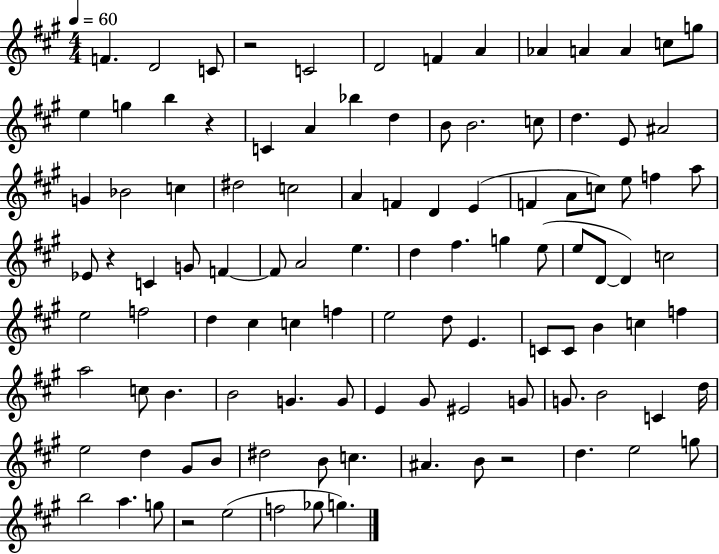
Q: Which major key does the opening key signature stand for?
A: A major